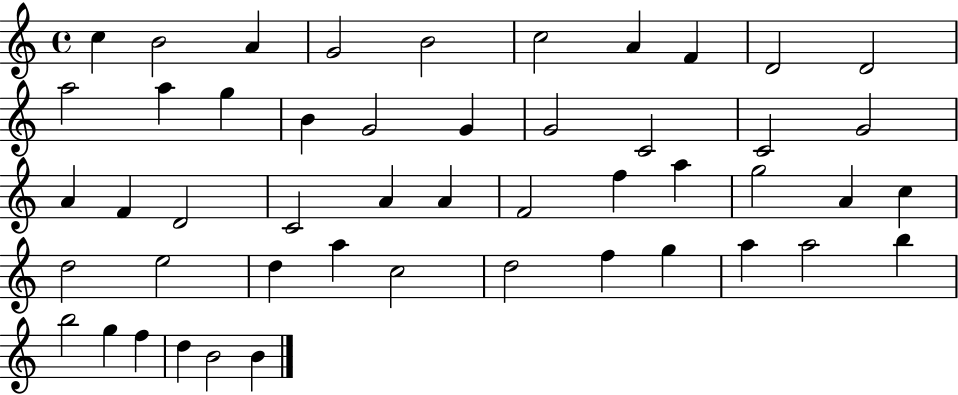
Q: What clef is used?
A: treble